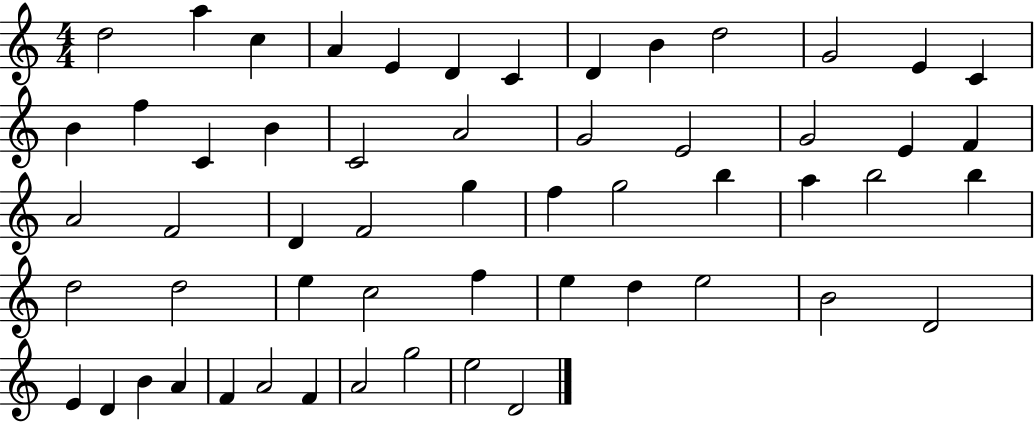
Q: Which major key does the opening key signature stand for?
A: C major